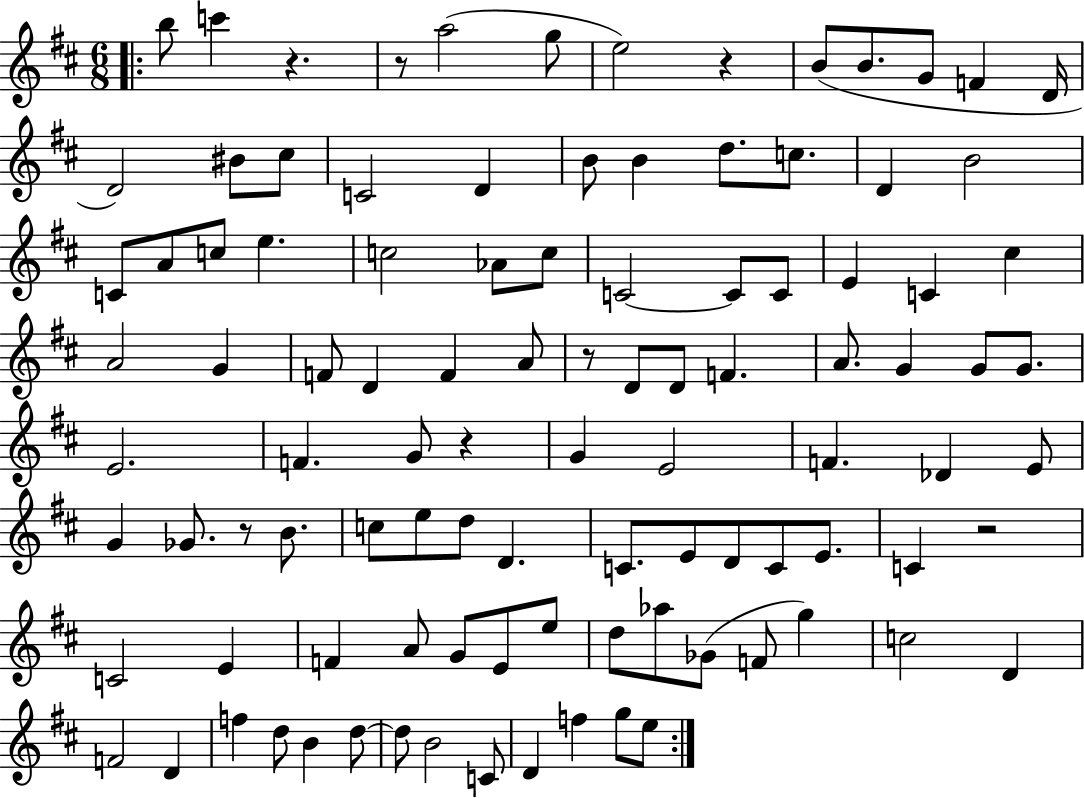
B5/e C6/q R/q. R/e A5/h G5/e E5/h R/q B4/e B4/e. G4/e F4/q D4/s D4/h B#4/e C#5/e C4/h D4/q B4/e B4/q D5/e. C5/e. D4/q B4/h C4/e A4/e C5/e E5/q. C5/h Ab4/e C5/e C4/h C4/e C4/e E4/q C4/q C#5/q A4/h G4/q F4/e D4/q F4/q A4/e R/e D4/e D4/e F4/q. A4/e. G4/q G4/e G4/e. E4/h. F4/q. G4/e R/q G4/q E4/h F4/q. Db4/q E4/e G4/q Gb4/e. R/e B4/e. C5/e E5/e D5/e D4/q. C4/e. E4/e D4/e C4/e E4/e. C4/q R/h C4/h E4/q F4/q A4/e G4/e E4/e E5/e D5/e Ab5/e Gb4/e F4/e G5/q C5/h D4/q F4/h D4/q F5/q D5/e B4/q D5/e D5/e B4/h C4/e D4/q F5/q G5/e E5/e